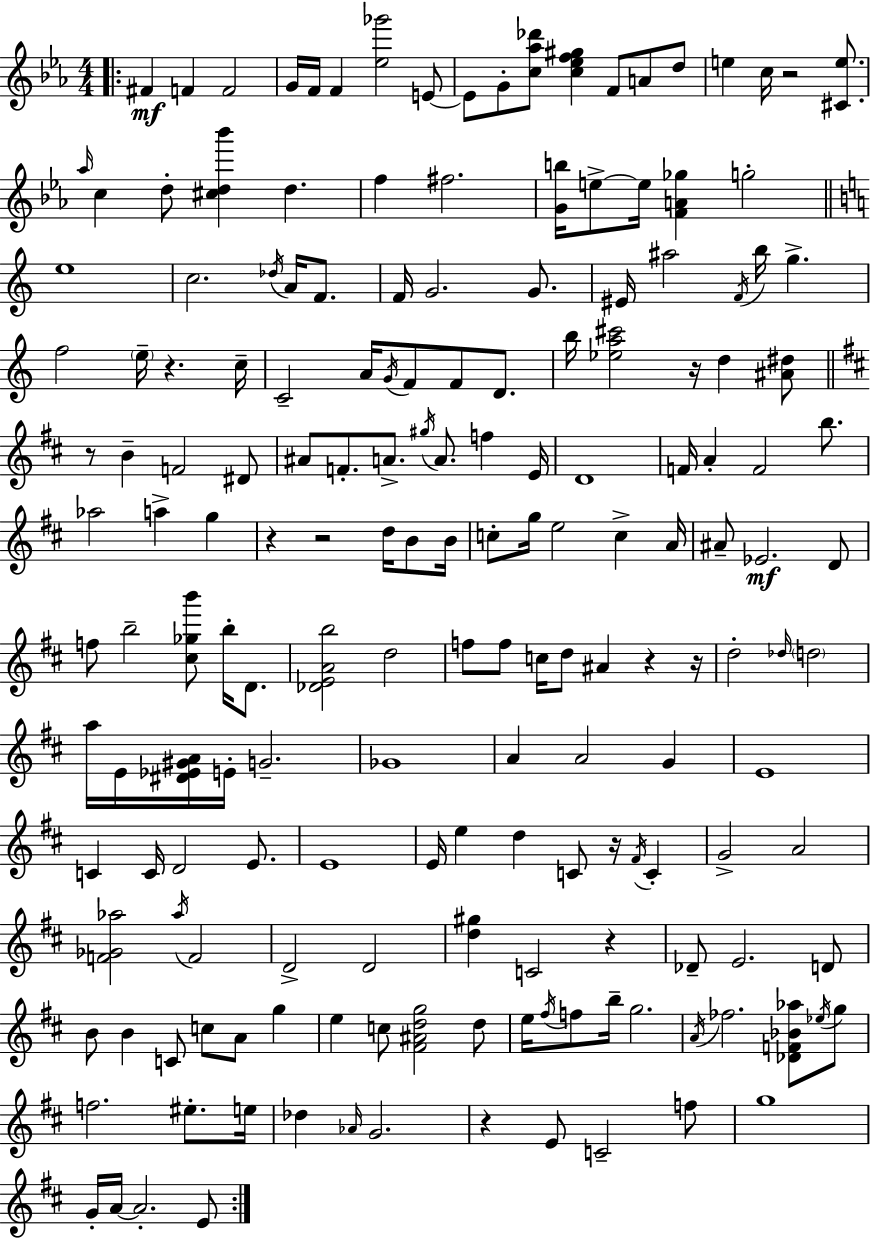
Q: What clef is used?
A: treble